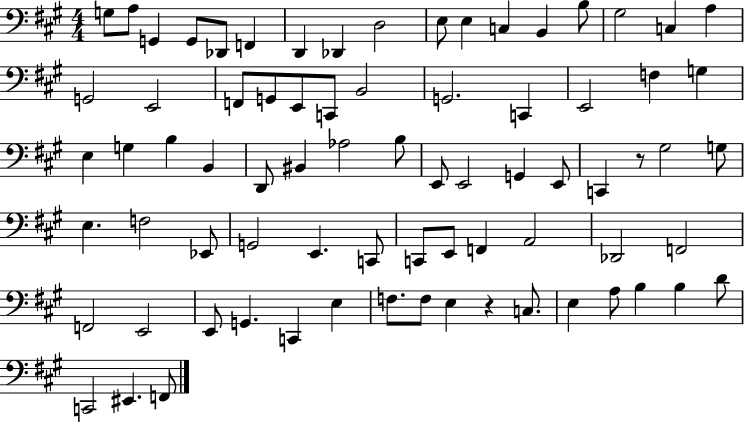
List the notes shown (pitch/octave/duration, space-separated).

G3/e A3/e G2/q G2/e Db2/e F2/q D2/q Db2/q D3/h E3/e E3/q C3/q B2/q B3/e G#3/h C3/q A3/q G2/h E2/h F2/e G2/e E2/e C2/e B2/h G2/h. C2/q E2/h F3/q G3/q E3/q G3/q B3/q B2/q D2/e B#2/q Ab3/h B3/e E2/e E2/h G2/q E2/e C2/q R/e G#3/h G3/e E3/q. F3/h Eb2/e G2/h E2/q. C2/e C2/e E2/e F2/q A2/h Db2/h F2/h F2/h E2/h E2/e G2/q. C2/q E3/q F3/e. F3/e E3/q R/q C3/e. E3/q A3/e B3/q B3/q D4/e C2/h E#2/q. F2/e